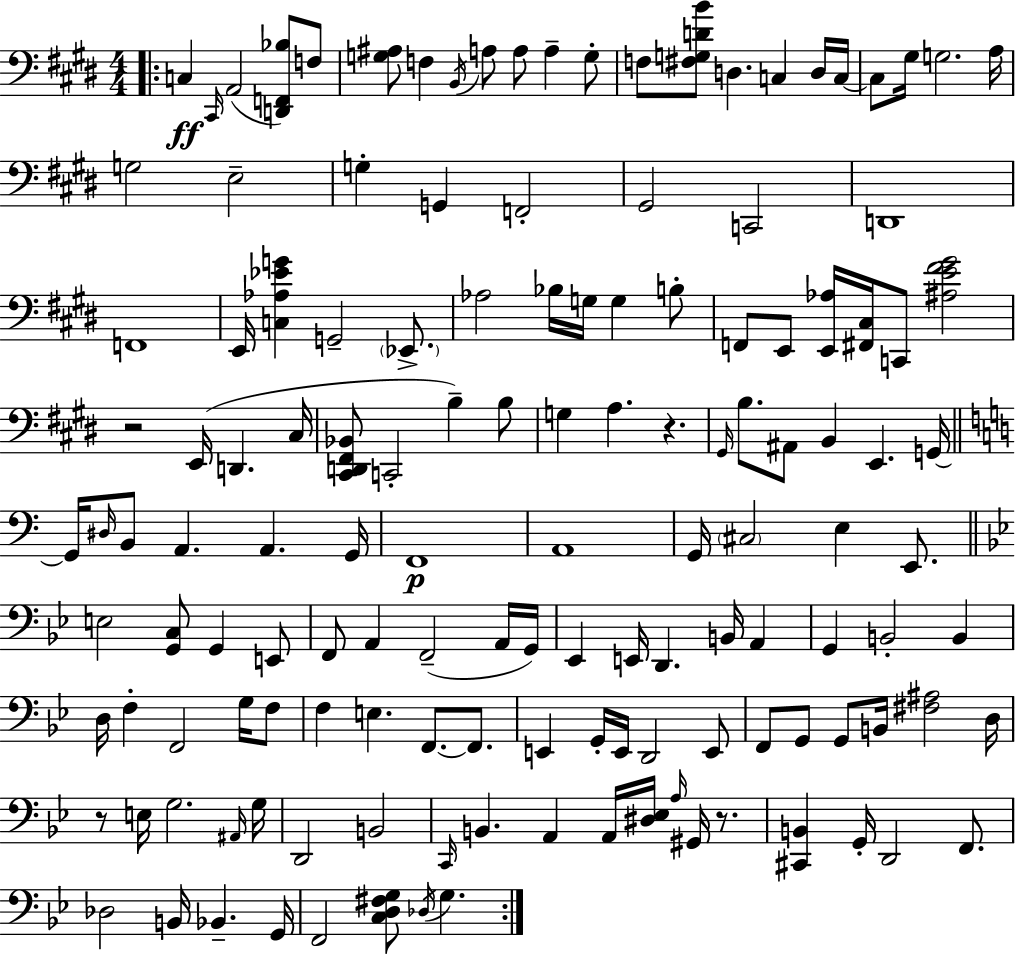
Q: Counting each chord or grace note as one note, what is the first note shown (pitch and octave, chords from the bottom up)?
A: C3